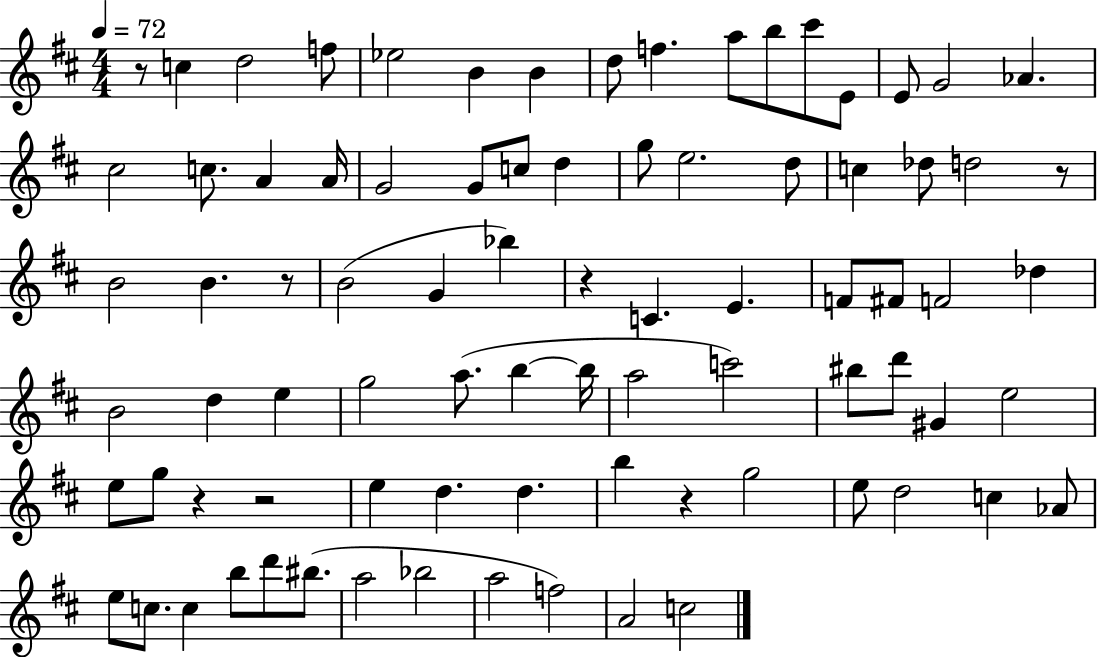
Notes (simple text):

R/e C5/q D5/h F5/e Eb5/h B4/q B4/q D5/e F5/q. A5/e B5/e C#6/e E4/e E4/e G4/h Ab4/q. C#5/h C5/e. A4/q A4/s G4/h G4/e C5/e D5/q G5/e E5/h. D5/e C5/q Db5/e D5/h R/e B4/h B4/q. R/e B4/h G4/q Bb5/q R/q C4/q. E4/q. F4/e F#4/e F4/h Db5/q B4/h D5/q E5/q G5/h A5/e. B5/q B5/s A5/h C6/h B#5/e D6/e G#4/q E5/h E5/e G5/e R/q R/h E5/q D5/q. D5/q. B5/q R/q G5/h E5/e D5/h C5/q Ab4/e E5/e C5/e. C5/q B5/e D6/e B#5/e. A5/h Bb5/h A5/h F5/h A4/h C5/h